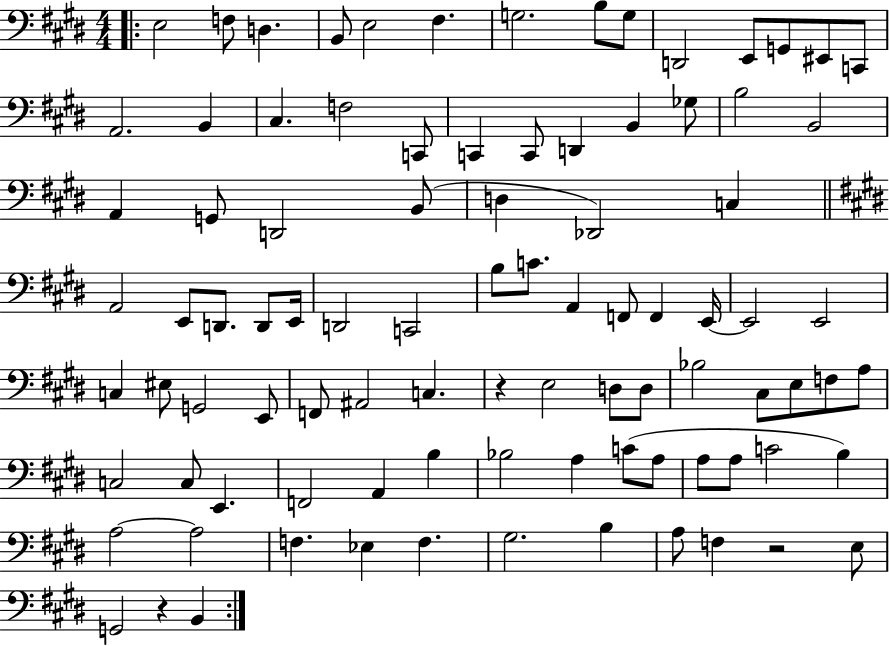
{
  \clef bass
  \numericTimeSignature
  \time 4/4
  \key e \major
  \repeat volta 2 { \bar ".|:" e2 f8 d4. | b,8 e2 fis4. | g2. b8 g8 | d,2 e,8 g,8 eis,8 c,8 | \break a,2. b,4 | cis4. f2 c,8 | c,4 c,8 d,4 b,4 ges8 | b2 b,2 | \break a,4 g,8 d,2 b,8( | d4 des,2) c4 | \bar "||" \break \key e \major a,2 e,8 d,8. d,8 e,16 | d,2 c,2 | b8 c'8. a,4 f,8 f,4 e,16~ | e,2 e,2 | \break c4 eis8 g,2 e,8 | f,8 ais,2 c4. | r4 e2 d8 d8 | bes2 cis8 e8 f8 a8 | \break c2 c8 e,4. | f,2 a,4 b4 | bes2 a4 c'8( a8 | a8 a8 c'2 b4) | \break a2~ a2 | f4. ees4 f4. | gis2. b4 | a8 f4 r2 e8 | \break g,2 r4 b,4 | }
}